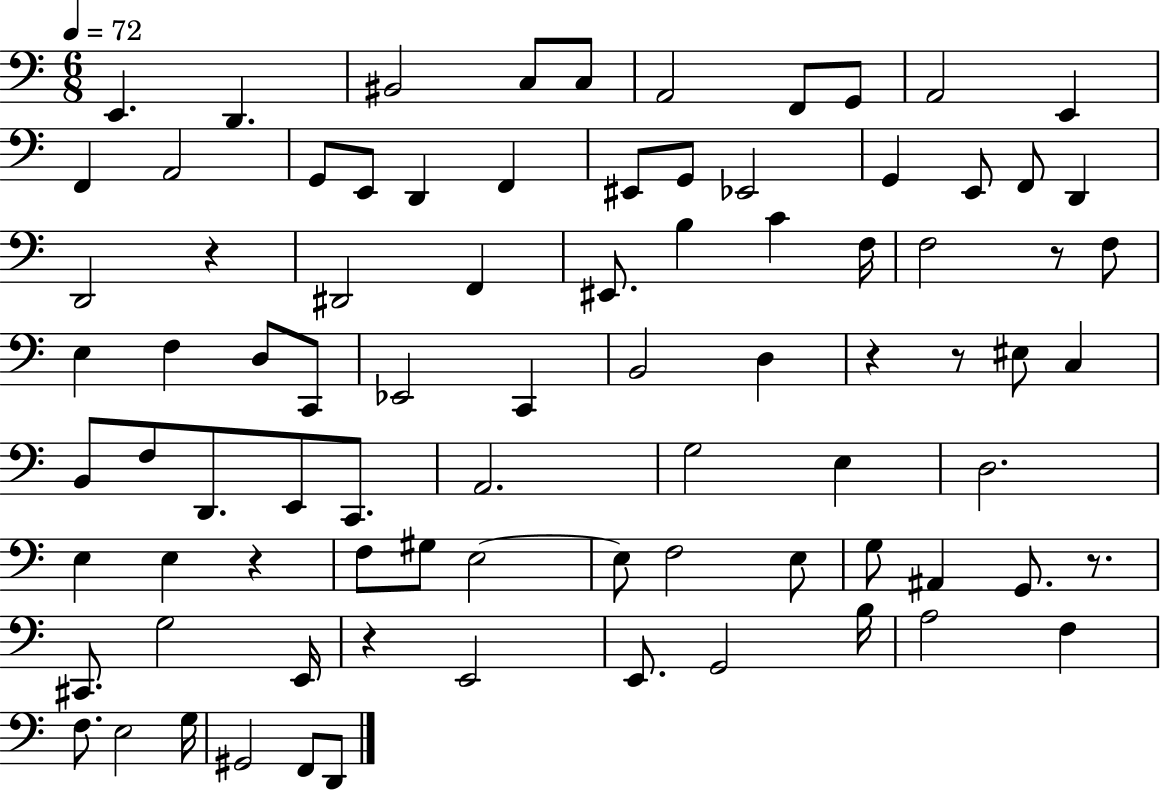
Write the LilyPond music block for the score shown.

{
  \clef bass
  \numericTimeSignature
  \time 6/8
  \key c \major
  \tempo 4 = 72
  e,4. d,4. | bis,2 c8 c8 | a,2 f,8 g,8 | a,2 e,4 | \break f,4 a,2 | g,8 e,8 d,4 f,4 | eis,8 g,8 ees,2 | g,4 e,8 f,8 d,4 | \break d,2 r4 | dis,2 f,4 | eis,8. b4 c'4 f16 | f2 r8 f8 | \break e4 f4 d8 c,8 | ees,2 c,4 | b,2 d4 | r4 r8 eis8 c4 | \break b,8 f8 d,8. e,8 c,8. | a,2. | g2 e4 | d2. | \break e4 e4 r4 | f8 gis8 e2~ | e8 f2 e8 | g8 ais,4 g,8. r8. | \break cis,8. g2 e,16 | r4 e,2 | e,8. g,2 b16 | a2 f4 | \break f8. e2 g16 | gis,2 f,8 d,8 | \bar "|."
}